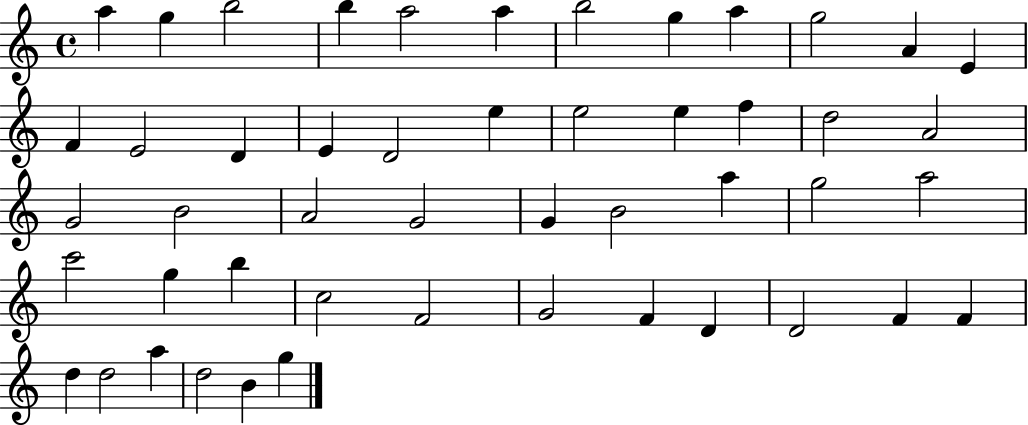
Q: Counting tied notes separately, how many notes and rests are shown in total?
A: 49